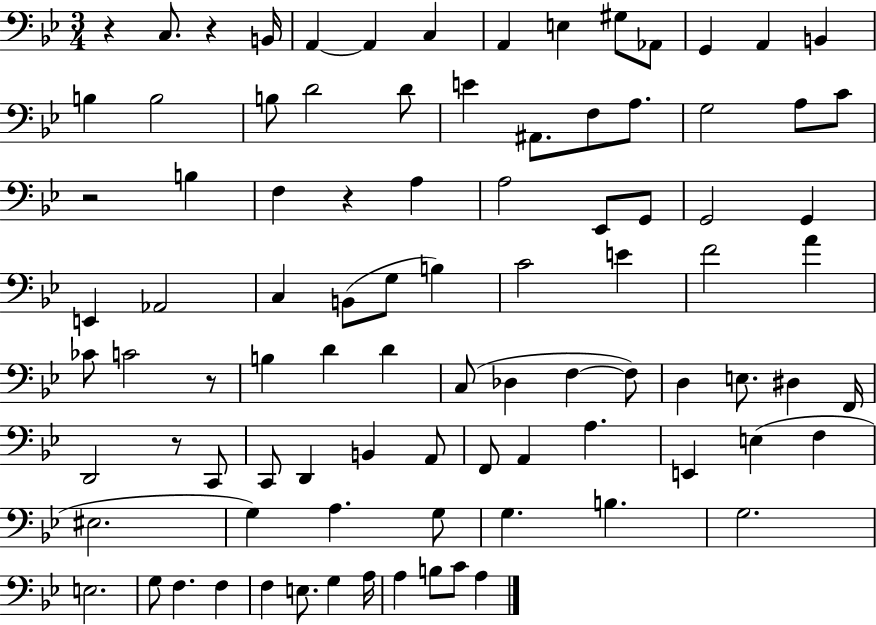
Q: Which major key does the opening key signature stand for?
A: Bb major